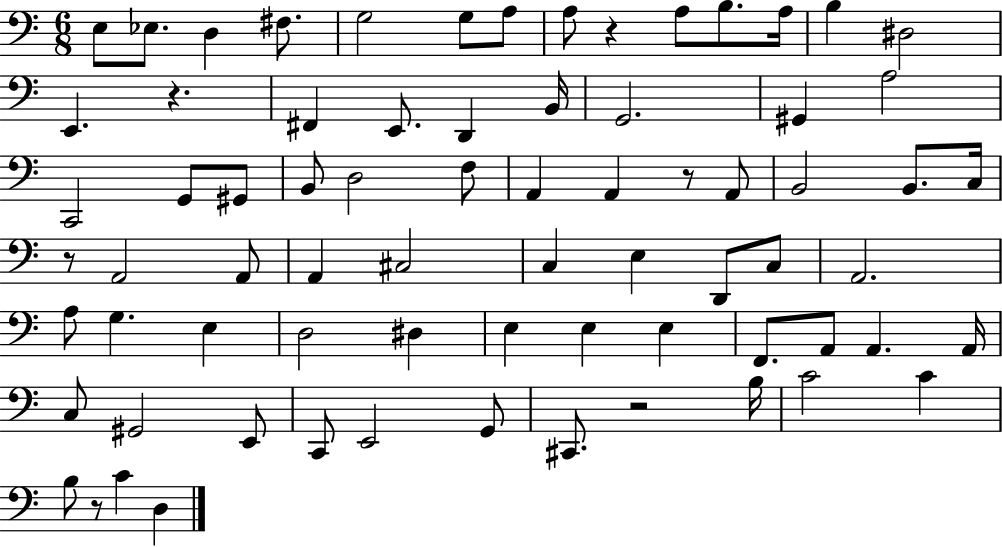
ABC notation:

X:1
T:
M:6/8
L:1/8
K:C clef=bass
E, _E,3/2 D,2 ^F,3/2 | G,4 G, A, | A, z2 A, B,3/2 A,/2 | B,2 ^D,4 |
E,,3 z3 | ^F,,2 E,,3/2 D,,2 B,,/2 | G,,6 | ^G,,2 A,4 |
C,,4 G,, ^G,, | B,, D,4 F, | A,,2 A,,2 z A,, | B,,4 B,,3/2 C,/2 |
z A,,4 A,, | A,,2 ^C,4 | C,2 E,2 D,, C, | A,,6 |
A, G,3 E,2 | D,4 ^D,2 | E,2 E,2 E,2 | F,,3/2 A,, A,,3 A,,/2 |
C, ^G,,4 E,, | C,, E,,4 G,, | ^C,,3/2 z4 B,/2 | C4 C2 |
B, z C2 D,2 |]